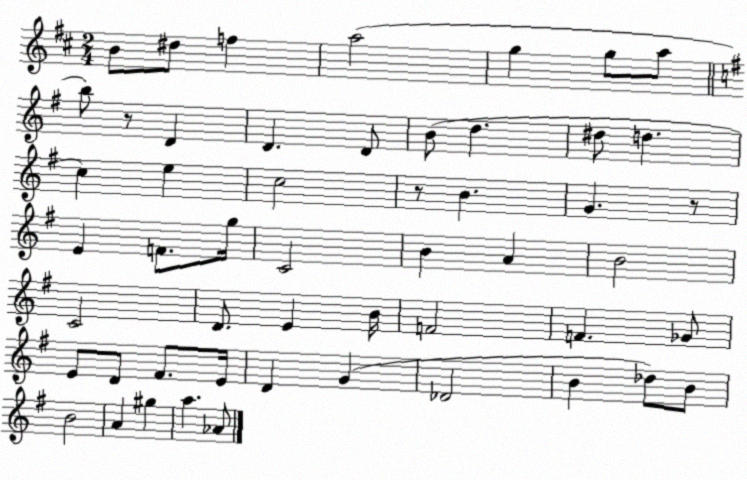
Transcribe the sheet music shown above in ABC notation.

X:1
T:
M:2/4
L:1/8
K:D
B ^d =f2 | (a4 | g2 g a ||
K:G
b) z D2 | D3 D | (B d3 | ^d =d3 |
c2) e2 | c4 | z B3 | G3 z |
E2 =F3/2 g/2 | C4 | B2 A2 | B4 |
C4 | D3/2 E2 B/2 | =F4 | =F3 _G |
E D F3/2 E/2 | D2 (G2 | _D4 | B2 _d) B |
B4 | A2 ^g2 | a3 _A |]